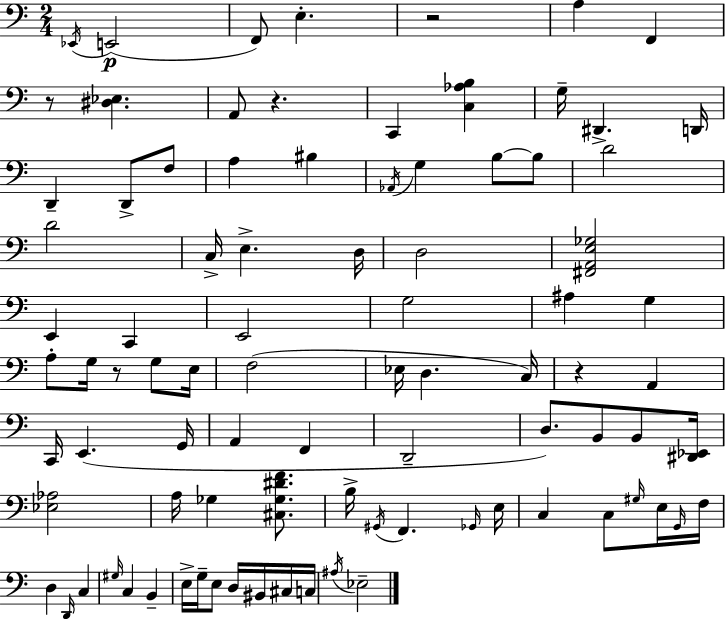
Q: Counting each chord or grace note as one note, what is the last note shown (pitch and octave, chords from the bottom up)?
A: Eb3